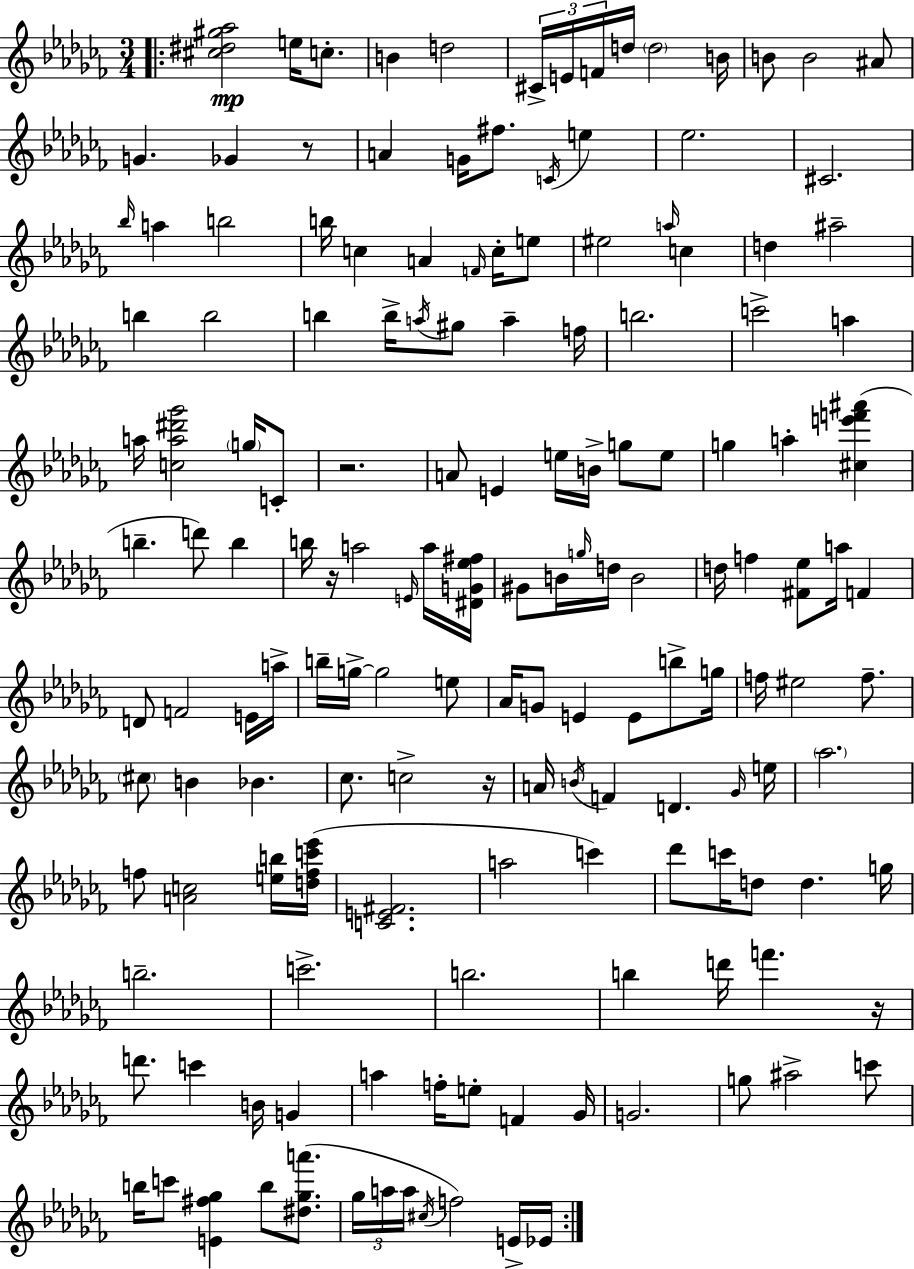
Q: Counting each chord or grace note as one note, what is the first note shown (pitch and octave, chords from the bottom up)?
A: [C#5,D#5,G#5,Ab5]